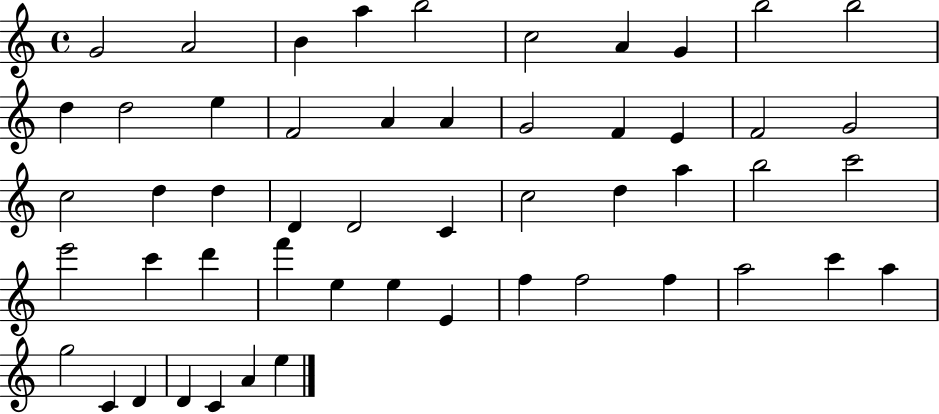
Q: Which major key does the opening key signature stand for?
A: C major